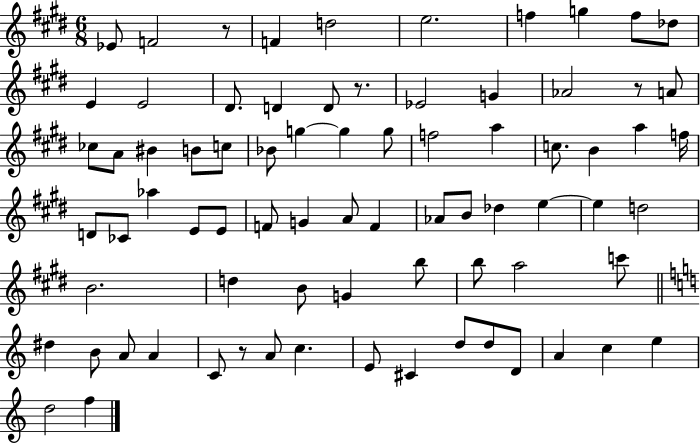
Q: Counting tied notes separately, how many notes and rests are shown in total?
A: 77